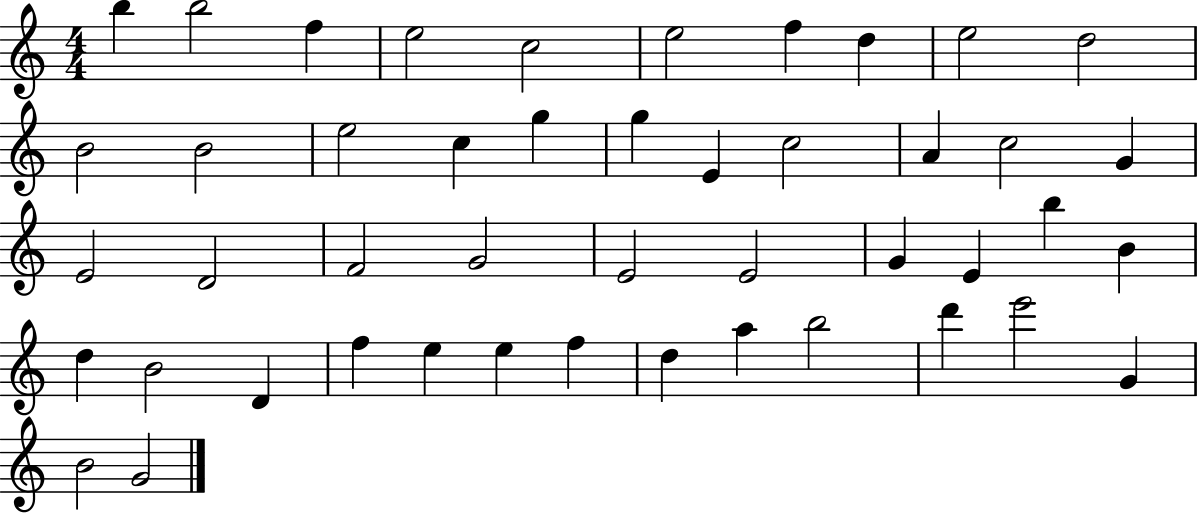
{
  \clef treble
  \numericTimeSignature
  \time 4/4
  \key c \major
  b''4 b''2 f''4 | e''2 c''2 | e''2 f''4 d''4 | e''2 d''2 | \break b'2 b'2 | e''2 c''4 g''4 | g''4 e'4 c''2 | a'4 c''2 g'4 | \break e'2 d'2 | f'2 g'2 | e'2 e'2 | g'4 e'4 b''4 b'4 | \break d''4 b'2 d'4 | f''4 e''4 e''4 f''4 | d''4 a''4 b''2 | d'''4 e'''2 g'4 | \break b'2 g'2 | \bar "|."
}